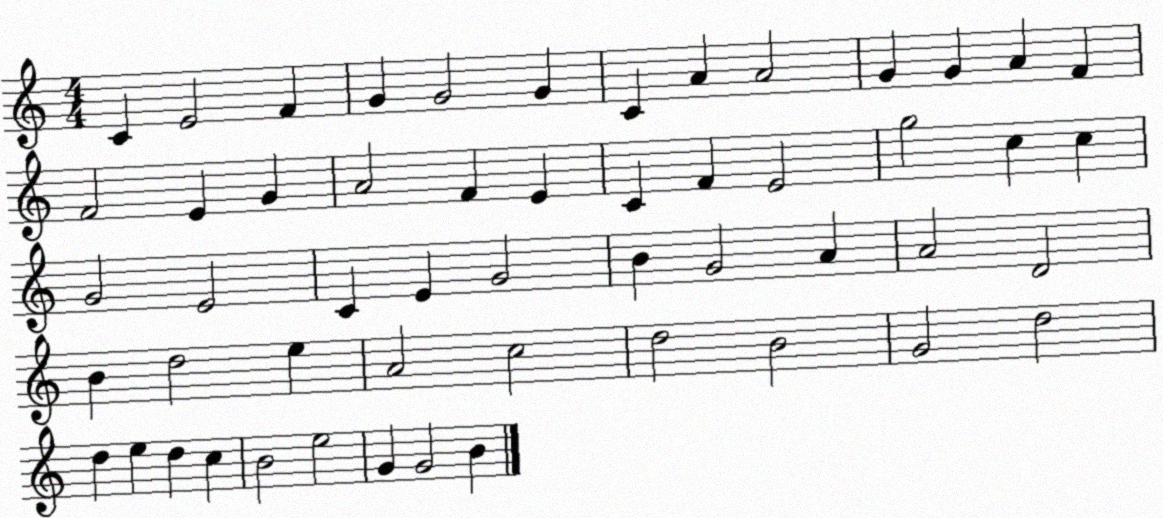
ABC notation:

X:1
T:
M:4/4
L:1/8
K:C
C2 E4 F2 | G2 G4 G2 | C2 A2 A4 | G2 G2 A2 F2 |
F4 E2 G2 | A4 F2 E2 | C2 F2 E4 | g4 c2 c2 |
G4 E4 | C2 E2 G4 | B2 G4 A2 | A4 D4 |
B2 d4 e2 | A4 c4 | d4 B4 | G4 d4 |
d2 e2 d2 c2 | B4 e4 | G2 G4 B2 |]